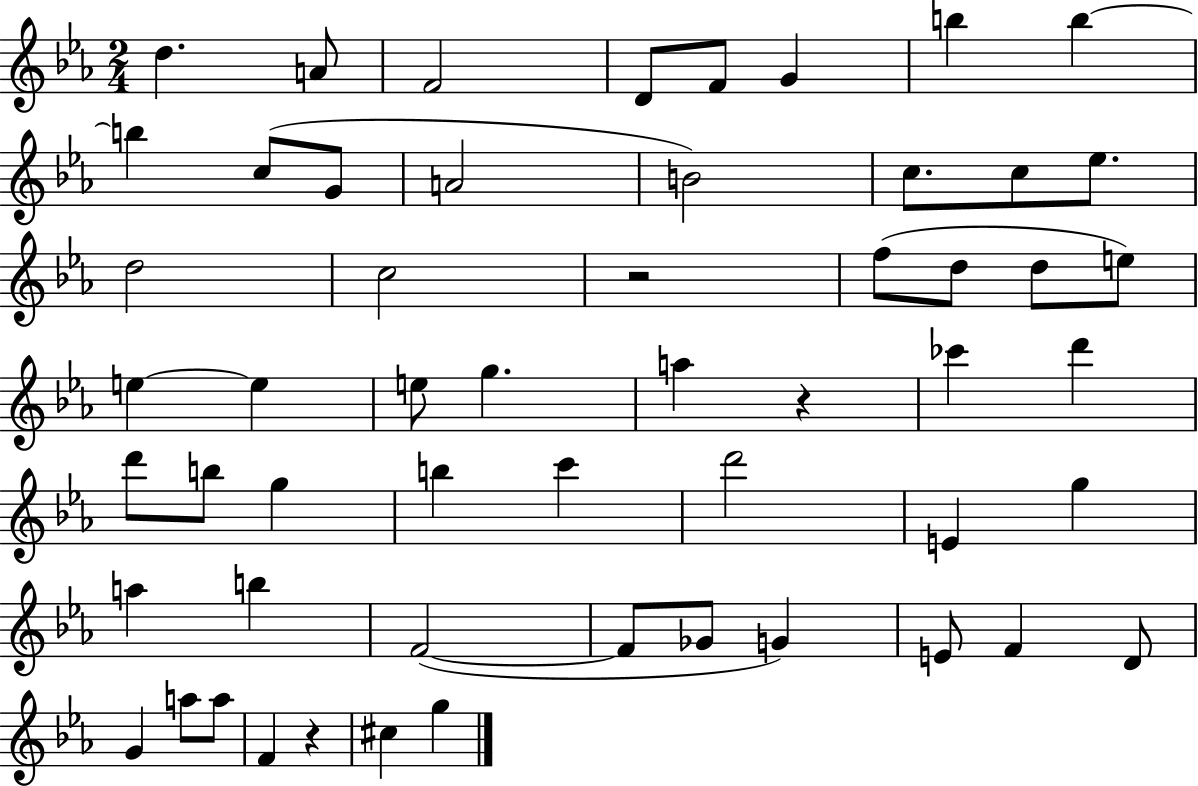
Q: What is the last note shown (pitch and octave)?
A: G5